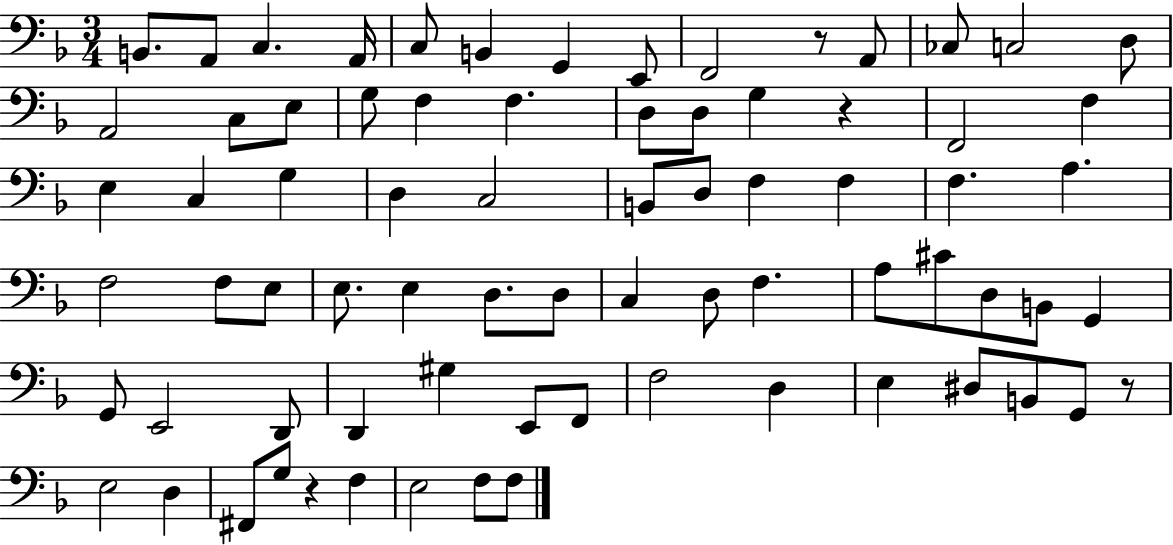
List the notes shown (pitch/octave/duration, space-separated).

B2/e. A2/e C3/q. A2/s C3/e B2/q G2/q E2/e F2/h R/e A2/e Cb3/e C3/h D3/e A2/h C3/e E3/e G3/e F3/q F3/q. D3/e D3/e G3/q R/q F2/h F3/q E3/q C3/q G3/q D3/q C3/h B2/e D3/e F3/q F3/q F3/q. A3/q. F3/h F3/e E3/e E3/e. E3/q D3/e. D3/e C3/q D3/e F3/q. A3/e C#4/e D3/e B2/e G2/q G2/e E2/h D2/e D2/q G#3/q E2/e F2/e F3/h D3/q E3/q D#3/e B2/e G2/e R/e E3/h D3/q F#2/e G3/e R/q F3/q E3/h F3/e F3/e